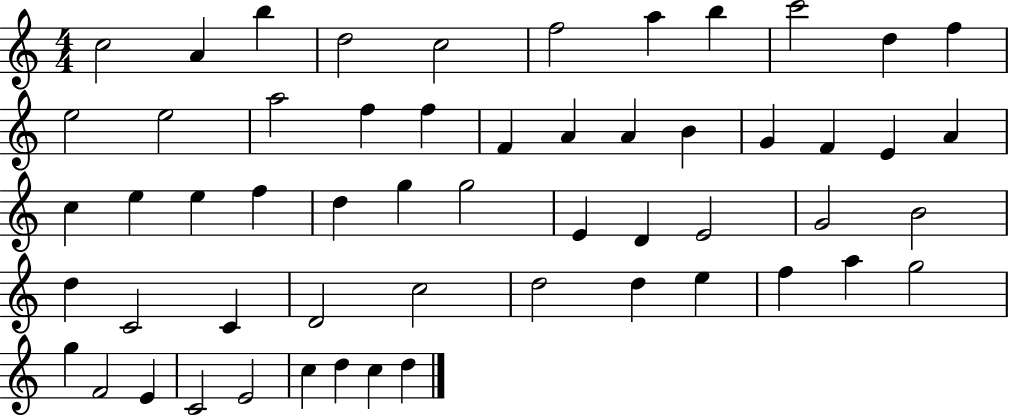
C5/h A4/q B5/q D5/h C5/h F5/h A5/q B5/q C6/h D5/q F5/q E5/h E5/h A5/h F5/q F5/q F4/q A4/q A4/q B4/q G4/q F4/q E4/q A4/q C5/q E5/q E5/q F5/q D5/q G5/q G5/h E4/q D4/q E4/h G4/h B4/h D5/q C4/h C4/q D4/h C5/h D5/h D5/q E5/q F5/q A5/q G5/h G5/q F4/h E4/q C4/h E4/h C5/q D5/q C5/q D5/q